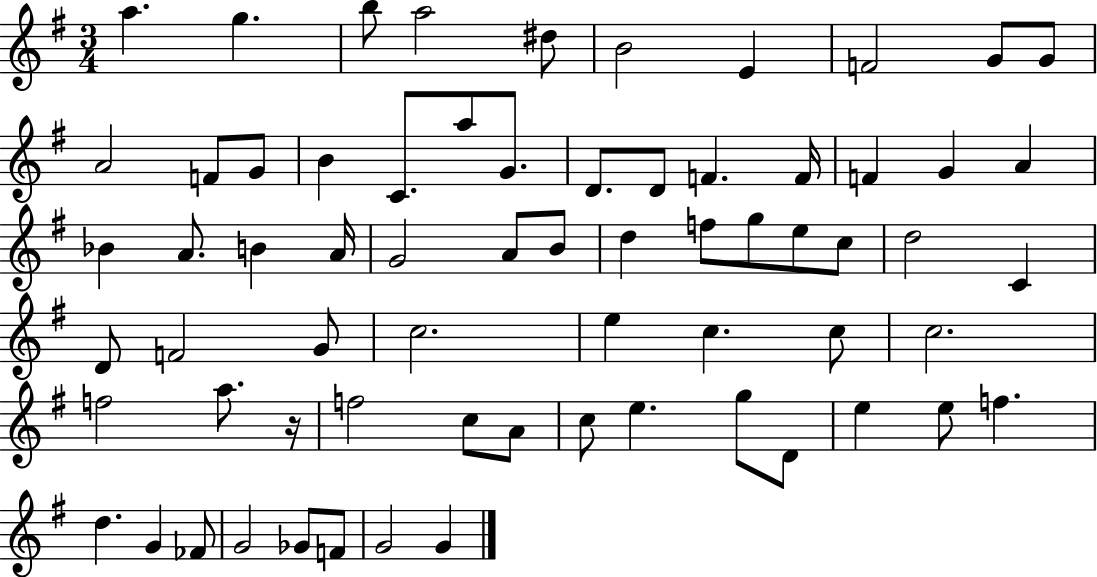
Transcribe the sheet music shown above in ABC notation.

X:1
T:
M:3/4
L:1/8
K:G
a3 g3 | b a4 ^d | B4 E2 | =F4 G G |
A4 =F G | B2 C3/2 a G3/2 | D3/2 D =F3 =F/2 | =F2 G2 A2 |
_B2 A3/2 =B2 A/2 | G4 A B | d2 =f g e c | d4 C2 |
D =F4 G | c6 | e2 c3 c | c6 |
=f4 a3/2 z/2 | =f4 c A | c e3 g D | e2 e =f3 |
d3 G2 _F | G4 _G =F | G4 G2 |]